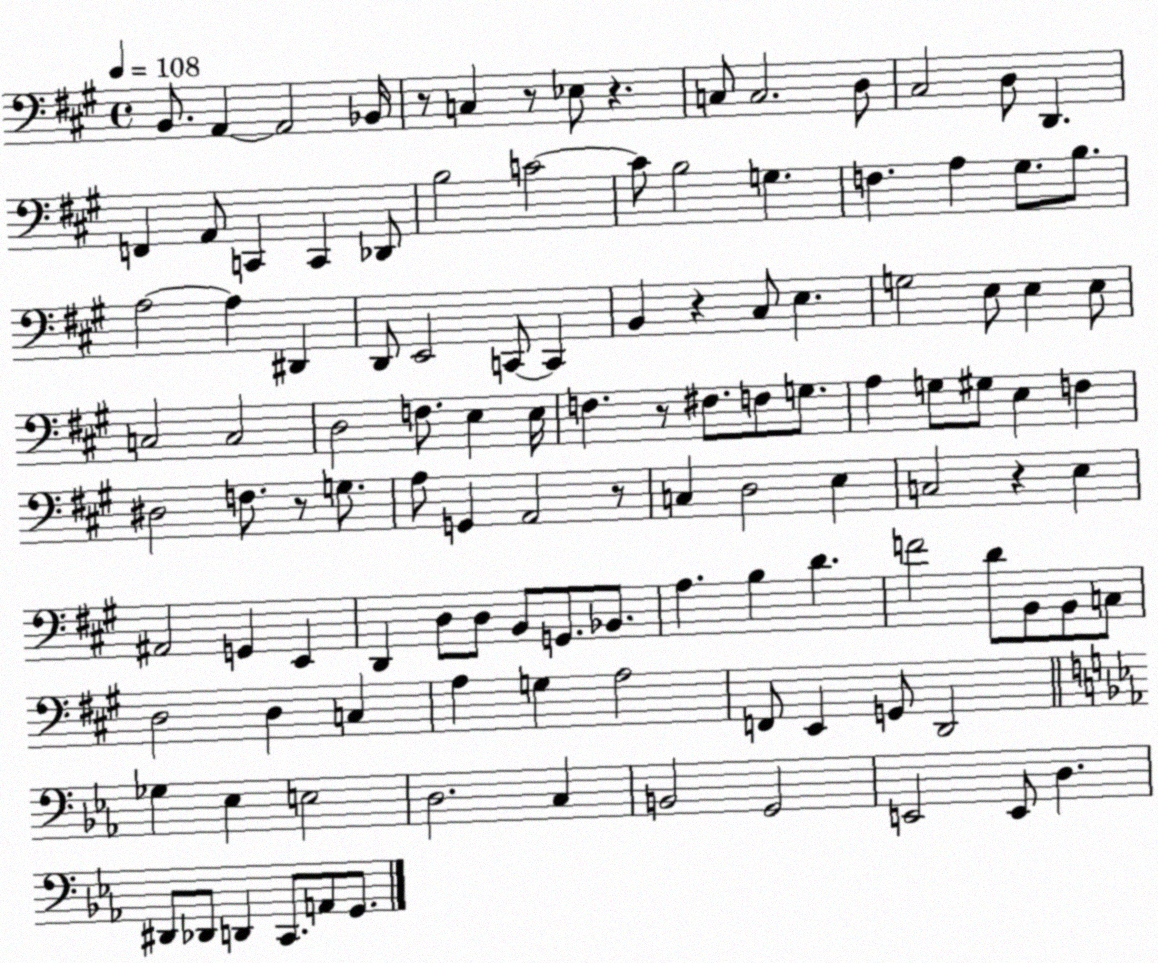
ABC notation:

X:1
T:
M:C
L:1/8
Q:1/4=108
K:A clef=bass
B,,3/2 A,,2- A,,4 _B,,/2 | z =C,2 z _E, z3 | =C, =C,6 D, | C,4 D, D,,3 |
=F,,2 A,, =C,,2 =C,,2 _D,, | B,4 =C4- | =C B,4 =G,3 | =F,3 A,2 G,3/2 B,3/2 |
A,4- A,2 ^D,,2 | D,, E,,4 =C,,- =C,,2 | B,,2 z2 C, E,3 | =G,4 E, E,2 E, |
=C,4 =C,4 | D,4 =F,3/2 E,2 E,/2 | =F,3 z ^F,3/2 =F, =G,3/2 | A,2 =G, ^G, E,2 =F,2 |
^D,4 =F,3/2 z =G,3/2 | A, =G,,2 A,,4 z | =C,2 D,4 E,2 | =C,4 z2 E,2 |
^A,,4 =G,,2 E,,2 | D,,2 D, D, B,, =G,,3/2 _B,,3/2 | A,3 B,2 D3 | =F4 D B,, B,, =C, |
D,4 D,2 =C,2 | A,2 =G,2 A,4 | =F,, E,,2 =G,, D,,4 ||
K:Eb clef=bass
_G,2 E,2 =E,4 | D,6 C,2 | =B,,4 G,,4 | =E,,4 =E,, D,3 |
^D,, _D,, =D,,2 C,,3/2 =A,, G,,3/2 |]